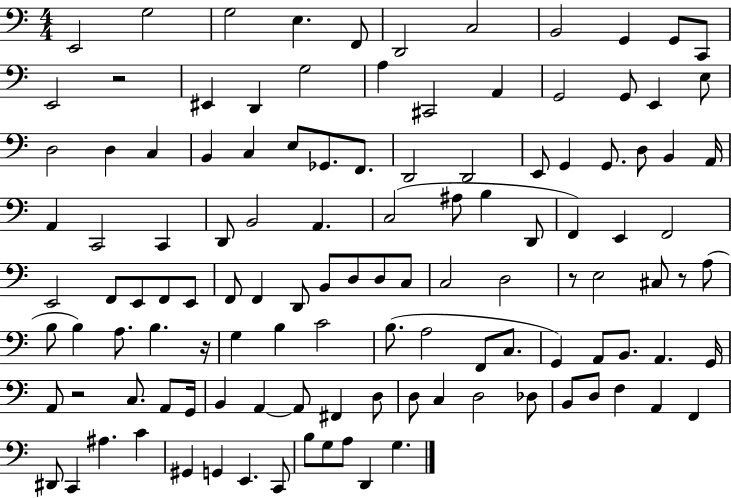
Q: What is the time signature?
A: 4/4